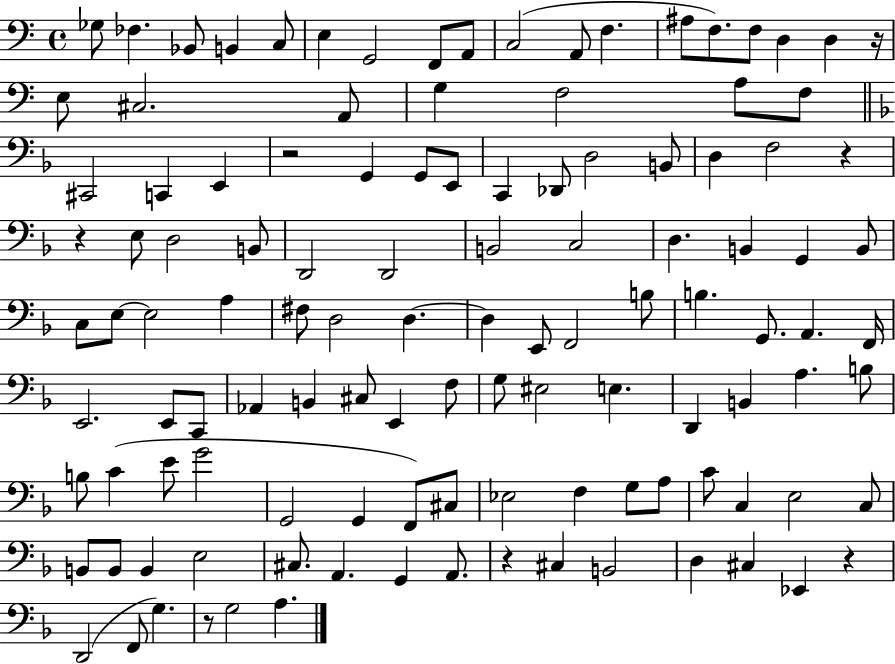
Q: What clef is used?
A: bass